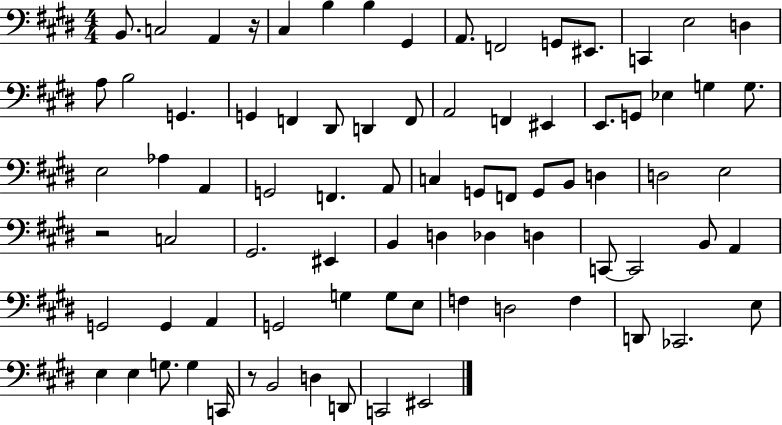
X:1
T:
M:4/4
L:1/8
K:E clef=bass
B,,3/2 =C,4 A,,2 z/2 | C,2 B,2 B,2 G,,2 | A,,3/2 =F,,4 =G,, ^E,,3/2 | =C,,2 E,4 =D,2 |
A, B,4 =G,,3 | =G,,2 =F,,2 D,, =D,,2 =F,, | A,,4 =F,,2 ^E,,2 | E,,3/2 =G,, _E,2 =G,2 =G,3/2 |
E,4 _A,2 =A,,2 | =G,,4 =F,,3 A,, | =C,2 =G,, =F,, =G,, B,, =D,2 | =D,4 E,4 |
z4 =C,4 | G,,6 ^E,,2 | B,,2 =D,2 _D,2 =D,2 | =C,,- =C,,4 B,, A,,2 |
=G,,4 =G,,2 A,,2 | =G,,4 =G,2 =G, E, | =F,2 =D,4 =F,2 | =D,, _C,,6 E, |
E,2 E,2 =G,3/2 =G,2 =C,,/2 | z B,,4 =D,2 =D,, | =C,,4 ^E,,4 |]